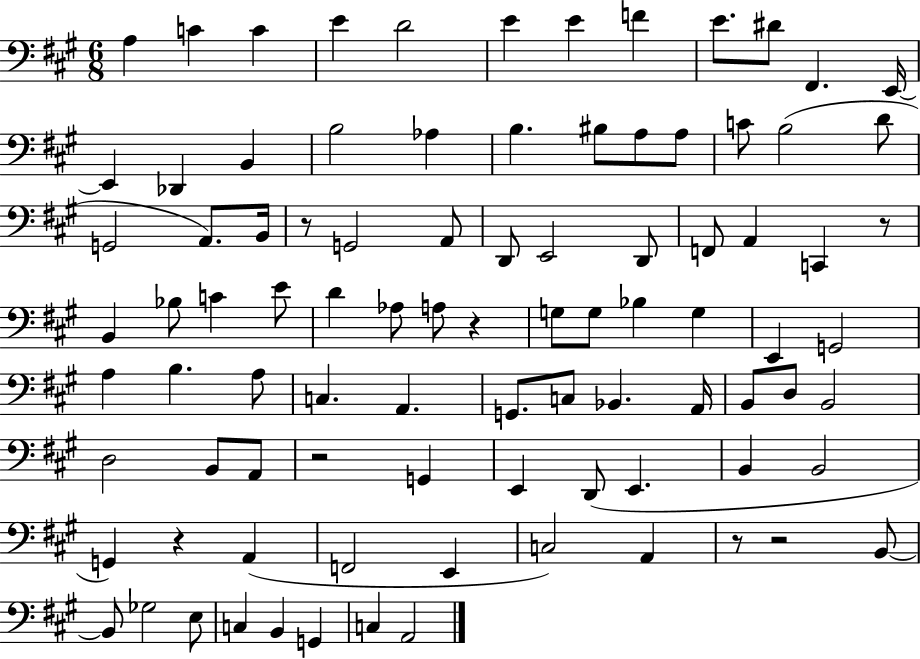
X:1
T:
M:6/8
L:1/8
K:A clef=bass
A,2 =C2 =C2 | E2 D4 | E2 E2 =F2 | E3/2 ^D F,,3 E,,/2- |
E,,2 _D,,2 B,,2 | B,4 _A,2 | B,3 ^B, A, A, | =C (B,4 D |
=G,,4 A,,3/2) B,,/2 | z =G,,4 A,, | D,, E,,4 D,, | =F,, A,,2 =C,,2 z |
B,,2 _B, =C2 E | D2 _A, =A, z2 | =G, =G, _B,2 =G,2 | E,,2 =G,,4 |
A,2 B,3 A, | =C,3 A,,3 | =G,,3/2 =C, _B,,3 A,,/2 | B,, D, B,,4 |
D,4 B,, A,, | z4 =G,,2 | E,,2 (D,, E,,3 | B,,2 B,,4 |
=G,,2) z2 (A,,2 | =F,,4 E,,2 | =C,4) A,,2 | z z4 B,,- |
B,, _G,4 E, | =C,2 B,,2 =G,,2 | =C,2 A,,4 |]